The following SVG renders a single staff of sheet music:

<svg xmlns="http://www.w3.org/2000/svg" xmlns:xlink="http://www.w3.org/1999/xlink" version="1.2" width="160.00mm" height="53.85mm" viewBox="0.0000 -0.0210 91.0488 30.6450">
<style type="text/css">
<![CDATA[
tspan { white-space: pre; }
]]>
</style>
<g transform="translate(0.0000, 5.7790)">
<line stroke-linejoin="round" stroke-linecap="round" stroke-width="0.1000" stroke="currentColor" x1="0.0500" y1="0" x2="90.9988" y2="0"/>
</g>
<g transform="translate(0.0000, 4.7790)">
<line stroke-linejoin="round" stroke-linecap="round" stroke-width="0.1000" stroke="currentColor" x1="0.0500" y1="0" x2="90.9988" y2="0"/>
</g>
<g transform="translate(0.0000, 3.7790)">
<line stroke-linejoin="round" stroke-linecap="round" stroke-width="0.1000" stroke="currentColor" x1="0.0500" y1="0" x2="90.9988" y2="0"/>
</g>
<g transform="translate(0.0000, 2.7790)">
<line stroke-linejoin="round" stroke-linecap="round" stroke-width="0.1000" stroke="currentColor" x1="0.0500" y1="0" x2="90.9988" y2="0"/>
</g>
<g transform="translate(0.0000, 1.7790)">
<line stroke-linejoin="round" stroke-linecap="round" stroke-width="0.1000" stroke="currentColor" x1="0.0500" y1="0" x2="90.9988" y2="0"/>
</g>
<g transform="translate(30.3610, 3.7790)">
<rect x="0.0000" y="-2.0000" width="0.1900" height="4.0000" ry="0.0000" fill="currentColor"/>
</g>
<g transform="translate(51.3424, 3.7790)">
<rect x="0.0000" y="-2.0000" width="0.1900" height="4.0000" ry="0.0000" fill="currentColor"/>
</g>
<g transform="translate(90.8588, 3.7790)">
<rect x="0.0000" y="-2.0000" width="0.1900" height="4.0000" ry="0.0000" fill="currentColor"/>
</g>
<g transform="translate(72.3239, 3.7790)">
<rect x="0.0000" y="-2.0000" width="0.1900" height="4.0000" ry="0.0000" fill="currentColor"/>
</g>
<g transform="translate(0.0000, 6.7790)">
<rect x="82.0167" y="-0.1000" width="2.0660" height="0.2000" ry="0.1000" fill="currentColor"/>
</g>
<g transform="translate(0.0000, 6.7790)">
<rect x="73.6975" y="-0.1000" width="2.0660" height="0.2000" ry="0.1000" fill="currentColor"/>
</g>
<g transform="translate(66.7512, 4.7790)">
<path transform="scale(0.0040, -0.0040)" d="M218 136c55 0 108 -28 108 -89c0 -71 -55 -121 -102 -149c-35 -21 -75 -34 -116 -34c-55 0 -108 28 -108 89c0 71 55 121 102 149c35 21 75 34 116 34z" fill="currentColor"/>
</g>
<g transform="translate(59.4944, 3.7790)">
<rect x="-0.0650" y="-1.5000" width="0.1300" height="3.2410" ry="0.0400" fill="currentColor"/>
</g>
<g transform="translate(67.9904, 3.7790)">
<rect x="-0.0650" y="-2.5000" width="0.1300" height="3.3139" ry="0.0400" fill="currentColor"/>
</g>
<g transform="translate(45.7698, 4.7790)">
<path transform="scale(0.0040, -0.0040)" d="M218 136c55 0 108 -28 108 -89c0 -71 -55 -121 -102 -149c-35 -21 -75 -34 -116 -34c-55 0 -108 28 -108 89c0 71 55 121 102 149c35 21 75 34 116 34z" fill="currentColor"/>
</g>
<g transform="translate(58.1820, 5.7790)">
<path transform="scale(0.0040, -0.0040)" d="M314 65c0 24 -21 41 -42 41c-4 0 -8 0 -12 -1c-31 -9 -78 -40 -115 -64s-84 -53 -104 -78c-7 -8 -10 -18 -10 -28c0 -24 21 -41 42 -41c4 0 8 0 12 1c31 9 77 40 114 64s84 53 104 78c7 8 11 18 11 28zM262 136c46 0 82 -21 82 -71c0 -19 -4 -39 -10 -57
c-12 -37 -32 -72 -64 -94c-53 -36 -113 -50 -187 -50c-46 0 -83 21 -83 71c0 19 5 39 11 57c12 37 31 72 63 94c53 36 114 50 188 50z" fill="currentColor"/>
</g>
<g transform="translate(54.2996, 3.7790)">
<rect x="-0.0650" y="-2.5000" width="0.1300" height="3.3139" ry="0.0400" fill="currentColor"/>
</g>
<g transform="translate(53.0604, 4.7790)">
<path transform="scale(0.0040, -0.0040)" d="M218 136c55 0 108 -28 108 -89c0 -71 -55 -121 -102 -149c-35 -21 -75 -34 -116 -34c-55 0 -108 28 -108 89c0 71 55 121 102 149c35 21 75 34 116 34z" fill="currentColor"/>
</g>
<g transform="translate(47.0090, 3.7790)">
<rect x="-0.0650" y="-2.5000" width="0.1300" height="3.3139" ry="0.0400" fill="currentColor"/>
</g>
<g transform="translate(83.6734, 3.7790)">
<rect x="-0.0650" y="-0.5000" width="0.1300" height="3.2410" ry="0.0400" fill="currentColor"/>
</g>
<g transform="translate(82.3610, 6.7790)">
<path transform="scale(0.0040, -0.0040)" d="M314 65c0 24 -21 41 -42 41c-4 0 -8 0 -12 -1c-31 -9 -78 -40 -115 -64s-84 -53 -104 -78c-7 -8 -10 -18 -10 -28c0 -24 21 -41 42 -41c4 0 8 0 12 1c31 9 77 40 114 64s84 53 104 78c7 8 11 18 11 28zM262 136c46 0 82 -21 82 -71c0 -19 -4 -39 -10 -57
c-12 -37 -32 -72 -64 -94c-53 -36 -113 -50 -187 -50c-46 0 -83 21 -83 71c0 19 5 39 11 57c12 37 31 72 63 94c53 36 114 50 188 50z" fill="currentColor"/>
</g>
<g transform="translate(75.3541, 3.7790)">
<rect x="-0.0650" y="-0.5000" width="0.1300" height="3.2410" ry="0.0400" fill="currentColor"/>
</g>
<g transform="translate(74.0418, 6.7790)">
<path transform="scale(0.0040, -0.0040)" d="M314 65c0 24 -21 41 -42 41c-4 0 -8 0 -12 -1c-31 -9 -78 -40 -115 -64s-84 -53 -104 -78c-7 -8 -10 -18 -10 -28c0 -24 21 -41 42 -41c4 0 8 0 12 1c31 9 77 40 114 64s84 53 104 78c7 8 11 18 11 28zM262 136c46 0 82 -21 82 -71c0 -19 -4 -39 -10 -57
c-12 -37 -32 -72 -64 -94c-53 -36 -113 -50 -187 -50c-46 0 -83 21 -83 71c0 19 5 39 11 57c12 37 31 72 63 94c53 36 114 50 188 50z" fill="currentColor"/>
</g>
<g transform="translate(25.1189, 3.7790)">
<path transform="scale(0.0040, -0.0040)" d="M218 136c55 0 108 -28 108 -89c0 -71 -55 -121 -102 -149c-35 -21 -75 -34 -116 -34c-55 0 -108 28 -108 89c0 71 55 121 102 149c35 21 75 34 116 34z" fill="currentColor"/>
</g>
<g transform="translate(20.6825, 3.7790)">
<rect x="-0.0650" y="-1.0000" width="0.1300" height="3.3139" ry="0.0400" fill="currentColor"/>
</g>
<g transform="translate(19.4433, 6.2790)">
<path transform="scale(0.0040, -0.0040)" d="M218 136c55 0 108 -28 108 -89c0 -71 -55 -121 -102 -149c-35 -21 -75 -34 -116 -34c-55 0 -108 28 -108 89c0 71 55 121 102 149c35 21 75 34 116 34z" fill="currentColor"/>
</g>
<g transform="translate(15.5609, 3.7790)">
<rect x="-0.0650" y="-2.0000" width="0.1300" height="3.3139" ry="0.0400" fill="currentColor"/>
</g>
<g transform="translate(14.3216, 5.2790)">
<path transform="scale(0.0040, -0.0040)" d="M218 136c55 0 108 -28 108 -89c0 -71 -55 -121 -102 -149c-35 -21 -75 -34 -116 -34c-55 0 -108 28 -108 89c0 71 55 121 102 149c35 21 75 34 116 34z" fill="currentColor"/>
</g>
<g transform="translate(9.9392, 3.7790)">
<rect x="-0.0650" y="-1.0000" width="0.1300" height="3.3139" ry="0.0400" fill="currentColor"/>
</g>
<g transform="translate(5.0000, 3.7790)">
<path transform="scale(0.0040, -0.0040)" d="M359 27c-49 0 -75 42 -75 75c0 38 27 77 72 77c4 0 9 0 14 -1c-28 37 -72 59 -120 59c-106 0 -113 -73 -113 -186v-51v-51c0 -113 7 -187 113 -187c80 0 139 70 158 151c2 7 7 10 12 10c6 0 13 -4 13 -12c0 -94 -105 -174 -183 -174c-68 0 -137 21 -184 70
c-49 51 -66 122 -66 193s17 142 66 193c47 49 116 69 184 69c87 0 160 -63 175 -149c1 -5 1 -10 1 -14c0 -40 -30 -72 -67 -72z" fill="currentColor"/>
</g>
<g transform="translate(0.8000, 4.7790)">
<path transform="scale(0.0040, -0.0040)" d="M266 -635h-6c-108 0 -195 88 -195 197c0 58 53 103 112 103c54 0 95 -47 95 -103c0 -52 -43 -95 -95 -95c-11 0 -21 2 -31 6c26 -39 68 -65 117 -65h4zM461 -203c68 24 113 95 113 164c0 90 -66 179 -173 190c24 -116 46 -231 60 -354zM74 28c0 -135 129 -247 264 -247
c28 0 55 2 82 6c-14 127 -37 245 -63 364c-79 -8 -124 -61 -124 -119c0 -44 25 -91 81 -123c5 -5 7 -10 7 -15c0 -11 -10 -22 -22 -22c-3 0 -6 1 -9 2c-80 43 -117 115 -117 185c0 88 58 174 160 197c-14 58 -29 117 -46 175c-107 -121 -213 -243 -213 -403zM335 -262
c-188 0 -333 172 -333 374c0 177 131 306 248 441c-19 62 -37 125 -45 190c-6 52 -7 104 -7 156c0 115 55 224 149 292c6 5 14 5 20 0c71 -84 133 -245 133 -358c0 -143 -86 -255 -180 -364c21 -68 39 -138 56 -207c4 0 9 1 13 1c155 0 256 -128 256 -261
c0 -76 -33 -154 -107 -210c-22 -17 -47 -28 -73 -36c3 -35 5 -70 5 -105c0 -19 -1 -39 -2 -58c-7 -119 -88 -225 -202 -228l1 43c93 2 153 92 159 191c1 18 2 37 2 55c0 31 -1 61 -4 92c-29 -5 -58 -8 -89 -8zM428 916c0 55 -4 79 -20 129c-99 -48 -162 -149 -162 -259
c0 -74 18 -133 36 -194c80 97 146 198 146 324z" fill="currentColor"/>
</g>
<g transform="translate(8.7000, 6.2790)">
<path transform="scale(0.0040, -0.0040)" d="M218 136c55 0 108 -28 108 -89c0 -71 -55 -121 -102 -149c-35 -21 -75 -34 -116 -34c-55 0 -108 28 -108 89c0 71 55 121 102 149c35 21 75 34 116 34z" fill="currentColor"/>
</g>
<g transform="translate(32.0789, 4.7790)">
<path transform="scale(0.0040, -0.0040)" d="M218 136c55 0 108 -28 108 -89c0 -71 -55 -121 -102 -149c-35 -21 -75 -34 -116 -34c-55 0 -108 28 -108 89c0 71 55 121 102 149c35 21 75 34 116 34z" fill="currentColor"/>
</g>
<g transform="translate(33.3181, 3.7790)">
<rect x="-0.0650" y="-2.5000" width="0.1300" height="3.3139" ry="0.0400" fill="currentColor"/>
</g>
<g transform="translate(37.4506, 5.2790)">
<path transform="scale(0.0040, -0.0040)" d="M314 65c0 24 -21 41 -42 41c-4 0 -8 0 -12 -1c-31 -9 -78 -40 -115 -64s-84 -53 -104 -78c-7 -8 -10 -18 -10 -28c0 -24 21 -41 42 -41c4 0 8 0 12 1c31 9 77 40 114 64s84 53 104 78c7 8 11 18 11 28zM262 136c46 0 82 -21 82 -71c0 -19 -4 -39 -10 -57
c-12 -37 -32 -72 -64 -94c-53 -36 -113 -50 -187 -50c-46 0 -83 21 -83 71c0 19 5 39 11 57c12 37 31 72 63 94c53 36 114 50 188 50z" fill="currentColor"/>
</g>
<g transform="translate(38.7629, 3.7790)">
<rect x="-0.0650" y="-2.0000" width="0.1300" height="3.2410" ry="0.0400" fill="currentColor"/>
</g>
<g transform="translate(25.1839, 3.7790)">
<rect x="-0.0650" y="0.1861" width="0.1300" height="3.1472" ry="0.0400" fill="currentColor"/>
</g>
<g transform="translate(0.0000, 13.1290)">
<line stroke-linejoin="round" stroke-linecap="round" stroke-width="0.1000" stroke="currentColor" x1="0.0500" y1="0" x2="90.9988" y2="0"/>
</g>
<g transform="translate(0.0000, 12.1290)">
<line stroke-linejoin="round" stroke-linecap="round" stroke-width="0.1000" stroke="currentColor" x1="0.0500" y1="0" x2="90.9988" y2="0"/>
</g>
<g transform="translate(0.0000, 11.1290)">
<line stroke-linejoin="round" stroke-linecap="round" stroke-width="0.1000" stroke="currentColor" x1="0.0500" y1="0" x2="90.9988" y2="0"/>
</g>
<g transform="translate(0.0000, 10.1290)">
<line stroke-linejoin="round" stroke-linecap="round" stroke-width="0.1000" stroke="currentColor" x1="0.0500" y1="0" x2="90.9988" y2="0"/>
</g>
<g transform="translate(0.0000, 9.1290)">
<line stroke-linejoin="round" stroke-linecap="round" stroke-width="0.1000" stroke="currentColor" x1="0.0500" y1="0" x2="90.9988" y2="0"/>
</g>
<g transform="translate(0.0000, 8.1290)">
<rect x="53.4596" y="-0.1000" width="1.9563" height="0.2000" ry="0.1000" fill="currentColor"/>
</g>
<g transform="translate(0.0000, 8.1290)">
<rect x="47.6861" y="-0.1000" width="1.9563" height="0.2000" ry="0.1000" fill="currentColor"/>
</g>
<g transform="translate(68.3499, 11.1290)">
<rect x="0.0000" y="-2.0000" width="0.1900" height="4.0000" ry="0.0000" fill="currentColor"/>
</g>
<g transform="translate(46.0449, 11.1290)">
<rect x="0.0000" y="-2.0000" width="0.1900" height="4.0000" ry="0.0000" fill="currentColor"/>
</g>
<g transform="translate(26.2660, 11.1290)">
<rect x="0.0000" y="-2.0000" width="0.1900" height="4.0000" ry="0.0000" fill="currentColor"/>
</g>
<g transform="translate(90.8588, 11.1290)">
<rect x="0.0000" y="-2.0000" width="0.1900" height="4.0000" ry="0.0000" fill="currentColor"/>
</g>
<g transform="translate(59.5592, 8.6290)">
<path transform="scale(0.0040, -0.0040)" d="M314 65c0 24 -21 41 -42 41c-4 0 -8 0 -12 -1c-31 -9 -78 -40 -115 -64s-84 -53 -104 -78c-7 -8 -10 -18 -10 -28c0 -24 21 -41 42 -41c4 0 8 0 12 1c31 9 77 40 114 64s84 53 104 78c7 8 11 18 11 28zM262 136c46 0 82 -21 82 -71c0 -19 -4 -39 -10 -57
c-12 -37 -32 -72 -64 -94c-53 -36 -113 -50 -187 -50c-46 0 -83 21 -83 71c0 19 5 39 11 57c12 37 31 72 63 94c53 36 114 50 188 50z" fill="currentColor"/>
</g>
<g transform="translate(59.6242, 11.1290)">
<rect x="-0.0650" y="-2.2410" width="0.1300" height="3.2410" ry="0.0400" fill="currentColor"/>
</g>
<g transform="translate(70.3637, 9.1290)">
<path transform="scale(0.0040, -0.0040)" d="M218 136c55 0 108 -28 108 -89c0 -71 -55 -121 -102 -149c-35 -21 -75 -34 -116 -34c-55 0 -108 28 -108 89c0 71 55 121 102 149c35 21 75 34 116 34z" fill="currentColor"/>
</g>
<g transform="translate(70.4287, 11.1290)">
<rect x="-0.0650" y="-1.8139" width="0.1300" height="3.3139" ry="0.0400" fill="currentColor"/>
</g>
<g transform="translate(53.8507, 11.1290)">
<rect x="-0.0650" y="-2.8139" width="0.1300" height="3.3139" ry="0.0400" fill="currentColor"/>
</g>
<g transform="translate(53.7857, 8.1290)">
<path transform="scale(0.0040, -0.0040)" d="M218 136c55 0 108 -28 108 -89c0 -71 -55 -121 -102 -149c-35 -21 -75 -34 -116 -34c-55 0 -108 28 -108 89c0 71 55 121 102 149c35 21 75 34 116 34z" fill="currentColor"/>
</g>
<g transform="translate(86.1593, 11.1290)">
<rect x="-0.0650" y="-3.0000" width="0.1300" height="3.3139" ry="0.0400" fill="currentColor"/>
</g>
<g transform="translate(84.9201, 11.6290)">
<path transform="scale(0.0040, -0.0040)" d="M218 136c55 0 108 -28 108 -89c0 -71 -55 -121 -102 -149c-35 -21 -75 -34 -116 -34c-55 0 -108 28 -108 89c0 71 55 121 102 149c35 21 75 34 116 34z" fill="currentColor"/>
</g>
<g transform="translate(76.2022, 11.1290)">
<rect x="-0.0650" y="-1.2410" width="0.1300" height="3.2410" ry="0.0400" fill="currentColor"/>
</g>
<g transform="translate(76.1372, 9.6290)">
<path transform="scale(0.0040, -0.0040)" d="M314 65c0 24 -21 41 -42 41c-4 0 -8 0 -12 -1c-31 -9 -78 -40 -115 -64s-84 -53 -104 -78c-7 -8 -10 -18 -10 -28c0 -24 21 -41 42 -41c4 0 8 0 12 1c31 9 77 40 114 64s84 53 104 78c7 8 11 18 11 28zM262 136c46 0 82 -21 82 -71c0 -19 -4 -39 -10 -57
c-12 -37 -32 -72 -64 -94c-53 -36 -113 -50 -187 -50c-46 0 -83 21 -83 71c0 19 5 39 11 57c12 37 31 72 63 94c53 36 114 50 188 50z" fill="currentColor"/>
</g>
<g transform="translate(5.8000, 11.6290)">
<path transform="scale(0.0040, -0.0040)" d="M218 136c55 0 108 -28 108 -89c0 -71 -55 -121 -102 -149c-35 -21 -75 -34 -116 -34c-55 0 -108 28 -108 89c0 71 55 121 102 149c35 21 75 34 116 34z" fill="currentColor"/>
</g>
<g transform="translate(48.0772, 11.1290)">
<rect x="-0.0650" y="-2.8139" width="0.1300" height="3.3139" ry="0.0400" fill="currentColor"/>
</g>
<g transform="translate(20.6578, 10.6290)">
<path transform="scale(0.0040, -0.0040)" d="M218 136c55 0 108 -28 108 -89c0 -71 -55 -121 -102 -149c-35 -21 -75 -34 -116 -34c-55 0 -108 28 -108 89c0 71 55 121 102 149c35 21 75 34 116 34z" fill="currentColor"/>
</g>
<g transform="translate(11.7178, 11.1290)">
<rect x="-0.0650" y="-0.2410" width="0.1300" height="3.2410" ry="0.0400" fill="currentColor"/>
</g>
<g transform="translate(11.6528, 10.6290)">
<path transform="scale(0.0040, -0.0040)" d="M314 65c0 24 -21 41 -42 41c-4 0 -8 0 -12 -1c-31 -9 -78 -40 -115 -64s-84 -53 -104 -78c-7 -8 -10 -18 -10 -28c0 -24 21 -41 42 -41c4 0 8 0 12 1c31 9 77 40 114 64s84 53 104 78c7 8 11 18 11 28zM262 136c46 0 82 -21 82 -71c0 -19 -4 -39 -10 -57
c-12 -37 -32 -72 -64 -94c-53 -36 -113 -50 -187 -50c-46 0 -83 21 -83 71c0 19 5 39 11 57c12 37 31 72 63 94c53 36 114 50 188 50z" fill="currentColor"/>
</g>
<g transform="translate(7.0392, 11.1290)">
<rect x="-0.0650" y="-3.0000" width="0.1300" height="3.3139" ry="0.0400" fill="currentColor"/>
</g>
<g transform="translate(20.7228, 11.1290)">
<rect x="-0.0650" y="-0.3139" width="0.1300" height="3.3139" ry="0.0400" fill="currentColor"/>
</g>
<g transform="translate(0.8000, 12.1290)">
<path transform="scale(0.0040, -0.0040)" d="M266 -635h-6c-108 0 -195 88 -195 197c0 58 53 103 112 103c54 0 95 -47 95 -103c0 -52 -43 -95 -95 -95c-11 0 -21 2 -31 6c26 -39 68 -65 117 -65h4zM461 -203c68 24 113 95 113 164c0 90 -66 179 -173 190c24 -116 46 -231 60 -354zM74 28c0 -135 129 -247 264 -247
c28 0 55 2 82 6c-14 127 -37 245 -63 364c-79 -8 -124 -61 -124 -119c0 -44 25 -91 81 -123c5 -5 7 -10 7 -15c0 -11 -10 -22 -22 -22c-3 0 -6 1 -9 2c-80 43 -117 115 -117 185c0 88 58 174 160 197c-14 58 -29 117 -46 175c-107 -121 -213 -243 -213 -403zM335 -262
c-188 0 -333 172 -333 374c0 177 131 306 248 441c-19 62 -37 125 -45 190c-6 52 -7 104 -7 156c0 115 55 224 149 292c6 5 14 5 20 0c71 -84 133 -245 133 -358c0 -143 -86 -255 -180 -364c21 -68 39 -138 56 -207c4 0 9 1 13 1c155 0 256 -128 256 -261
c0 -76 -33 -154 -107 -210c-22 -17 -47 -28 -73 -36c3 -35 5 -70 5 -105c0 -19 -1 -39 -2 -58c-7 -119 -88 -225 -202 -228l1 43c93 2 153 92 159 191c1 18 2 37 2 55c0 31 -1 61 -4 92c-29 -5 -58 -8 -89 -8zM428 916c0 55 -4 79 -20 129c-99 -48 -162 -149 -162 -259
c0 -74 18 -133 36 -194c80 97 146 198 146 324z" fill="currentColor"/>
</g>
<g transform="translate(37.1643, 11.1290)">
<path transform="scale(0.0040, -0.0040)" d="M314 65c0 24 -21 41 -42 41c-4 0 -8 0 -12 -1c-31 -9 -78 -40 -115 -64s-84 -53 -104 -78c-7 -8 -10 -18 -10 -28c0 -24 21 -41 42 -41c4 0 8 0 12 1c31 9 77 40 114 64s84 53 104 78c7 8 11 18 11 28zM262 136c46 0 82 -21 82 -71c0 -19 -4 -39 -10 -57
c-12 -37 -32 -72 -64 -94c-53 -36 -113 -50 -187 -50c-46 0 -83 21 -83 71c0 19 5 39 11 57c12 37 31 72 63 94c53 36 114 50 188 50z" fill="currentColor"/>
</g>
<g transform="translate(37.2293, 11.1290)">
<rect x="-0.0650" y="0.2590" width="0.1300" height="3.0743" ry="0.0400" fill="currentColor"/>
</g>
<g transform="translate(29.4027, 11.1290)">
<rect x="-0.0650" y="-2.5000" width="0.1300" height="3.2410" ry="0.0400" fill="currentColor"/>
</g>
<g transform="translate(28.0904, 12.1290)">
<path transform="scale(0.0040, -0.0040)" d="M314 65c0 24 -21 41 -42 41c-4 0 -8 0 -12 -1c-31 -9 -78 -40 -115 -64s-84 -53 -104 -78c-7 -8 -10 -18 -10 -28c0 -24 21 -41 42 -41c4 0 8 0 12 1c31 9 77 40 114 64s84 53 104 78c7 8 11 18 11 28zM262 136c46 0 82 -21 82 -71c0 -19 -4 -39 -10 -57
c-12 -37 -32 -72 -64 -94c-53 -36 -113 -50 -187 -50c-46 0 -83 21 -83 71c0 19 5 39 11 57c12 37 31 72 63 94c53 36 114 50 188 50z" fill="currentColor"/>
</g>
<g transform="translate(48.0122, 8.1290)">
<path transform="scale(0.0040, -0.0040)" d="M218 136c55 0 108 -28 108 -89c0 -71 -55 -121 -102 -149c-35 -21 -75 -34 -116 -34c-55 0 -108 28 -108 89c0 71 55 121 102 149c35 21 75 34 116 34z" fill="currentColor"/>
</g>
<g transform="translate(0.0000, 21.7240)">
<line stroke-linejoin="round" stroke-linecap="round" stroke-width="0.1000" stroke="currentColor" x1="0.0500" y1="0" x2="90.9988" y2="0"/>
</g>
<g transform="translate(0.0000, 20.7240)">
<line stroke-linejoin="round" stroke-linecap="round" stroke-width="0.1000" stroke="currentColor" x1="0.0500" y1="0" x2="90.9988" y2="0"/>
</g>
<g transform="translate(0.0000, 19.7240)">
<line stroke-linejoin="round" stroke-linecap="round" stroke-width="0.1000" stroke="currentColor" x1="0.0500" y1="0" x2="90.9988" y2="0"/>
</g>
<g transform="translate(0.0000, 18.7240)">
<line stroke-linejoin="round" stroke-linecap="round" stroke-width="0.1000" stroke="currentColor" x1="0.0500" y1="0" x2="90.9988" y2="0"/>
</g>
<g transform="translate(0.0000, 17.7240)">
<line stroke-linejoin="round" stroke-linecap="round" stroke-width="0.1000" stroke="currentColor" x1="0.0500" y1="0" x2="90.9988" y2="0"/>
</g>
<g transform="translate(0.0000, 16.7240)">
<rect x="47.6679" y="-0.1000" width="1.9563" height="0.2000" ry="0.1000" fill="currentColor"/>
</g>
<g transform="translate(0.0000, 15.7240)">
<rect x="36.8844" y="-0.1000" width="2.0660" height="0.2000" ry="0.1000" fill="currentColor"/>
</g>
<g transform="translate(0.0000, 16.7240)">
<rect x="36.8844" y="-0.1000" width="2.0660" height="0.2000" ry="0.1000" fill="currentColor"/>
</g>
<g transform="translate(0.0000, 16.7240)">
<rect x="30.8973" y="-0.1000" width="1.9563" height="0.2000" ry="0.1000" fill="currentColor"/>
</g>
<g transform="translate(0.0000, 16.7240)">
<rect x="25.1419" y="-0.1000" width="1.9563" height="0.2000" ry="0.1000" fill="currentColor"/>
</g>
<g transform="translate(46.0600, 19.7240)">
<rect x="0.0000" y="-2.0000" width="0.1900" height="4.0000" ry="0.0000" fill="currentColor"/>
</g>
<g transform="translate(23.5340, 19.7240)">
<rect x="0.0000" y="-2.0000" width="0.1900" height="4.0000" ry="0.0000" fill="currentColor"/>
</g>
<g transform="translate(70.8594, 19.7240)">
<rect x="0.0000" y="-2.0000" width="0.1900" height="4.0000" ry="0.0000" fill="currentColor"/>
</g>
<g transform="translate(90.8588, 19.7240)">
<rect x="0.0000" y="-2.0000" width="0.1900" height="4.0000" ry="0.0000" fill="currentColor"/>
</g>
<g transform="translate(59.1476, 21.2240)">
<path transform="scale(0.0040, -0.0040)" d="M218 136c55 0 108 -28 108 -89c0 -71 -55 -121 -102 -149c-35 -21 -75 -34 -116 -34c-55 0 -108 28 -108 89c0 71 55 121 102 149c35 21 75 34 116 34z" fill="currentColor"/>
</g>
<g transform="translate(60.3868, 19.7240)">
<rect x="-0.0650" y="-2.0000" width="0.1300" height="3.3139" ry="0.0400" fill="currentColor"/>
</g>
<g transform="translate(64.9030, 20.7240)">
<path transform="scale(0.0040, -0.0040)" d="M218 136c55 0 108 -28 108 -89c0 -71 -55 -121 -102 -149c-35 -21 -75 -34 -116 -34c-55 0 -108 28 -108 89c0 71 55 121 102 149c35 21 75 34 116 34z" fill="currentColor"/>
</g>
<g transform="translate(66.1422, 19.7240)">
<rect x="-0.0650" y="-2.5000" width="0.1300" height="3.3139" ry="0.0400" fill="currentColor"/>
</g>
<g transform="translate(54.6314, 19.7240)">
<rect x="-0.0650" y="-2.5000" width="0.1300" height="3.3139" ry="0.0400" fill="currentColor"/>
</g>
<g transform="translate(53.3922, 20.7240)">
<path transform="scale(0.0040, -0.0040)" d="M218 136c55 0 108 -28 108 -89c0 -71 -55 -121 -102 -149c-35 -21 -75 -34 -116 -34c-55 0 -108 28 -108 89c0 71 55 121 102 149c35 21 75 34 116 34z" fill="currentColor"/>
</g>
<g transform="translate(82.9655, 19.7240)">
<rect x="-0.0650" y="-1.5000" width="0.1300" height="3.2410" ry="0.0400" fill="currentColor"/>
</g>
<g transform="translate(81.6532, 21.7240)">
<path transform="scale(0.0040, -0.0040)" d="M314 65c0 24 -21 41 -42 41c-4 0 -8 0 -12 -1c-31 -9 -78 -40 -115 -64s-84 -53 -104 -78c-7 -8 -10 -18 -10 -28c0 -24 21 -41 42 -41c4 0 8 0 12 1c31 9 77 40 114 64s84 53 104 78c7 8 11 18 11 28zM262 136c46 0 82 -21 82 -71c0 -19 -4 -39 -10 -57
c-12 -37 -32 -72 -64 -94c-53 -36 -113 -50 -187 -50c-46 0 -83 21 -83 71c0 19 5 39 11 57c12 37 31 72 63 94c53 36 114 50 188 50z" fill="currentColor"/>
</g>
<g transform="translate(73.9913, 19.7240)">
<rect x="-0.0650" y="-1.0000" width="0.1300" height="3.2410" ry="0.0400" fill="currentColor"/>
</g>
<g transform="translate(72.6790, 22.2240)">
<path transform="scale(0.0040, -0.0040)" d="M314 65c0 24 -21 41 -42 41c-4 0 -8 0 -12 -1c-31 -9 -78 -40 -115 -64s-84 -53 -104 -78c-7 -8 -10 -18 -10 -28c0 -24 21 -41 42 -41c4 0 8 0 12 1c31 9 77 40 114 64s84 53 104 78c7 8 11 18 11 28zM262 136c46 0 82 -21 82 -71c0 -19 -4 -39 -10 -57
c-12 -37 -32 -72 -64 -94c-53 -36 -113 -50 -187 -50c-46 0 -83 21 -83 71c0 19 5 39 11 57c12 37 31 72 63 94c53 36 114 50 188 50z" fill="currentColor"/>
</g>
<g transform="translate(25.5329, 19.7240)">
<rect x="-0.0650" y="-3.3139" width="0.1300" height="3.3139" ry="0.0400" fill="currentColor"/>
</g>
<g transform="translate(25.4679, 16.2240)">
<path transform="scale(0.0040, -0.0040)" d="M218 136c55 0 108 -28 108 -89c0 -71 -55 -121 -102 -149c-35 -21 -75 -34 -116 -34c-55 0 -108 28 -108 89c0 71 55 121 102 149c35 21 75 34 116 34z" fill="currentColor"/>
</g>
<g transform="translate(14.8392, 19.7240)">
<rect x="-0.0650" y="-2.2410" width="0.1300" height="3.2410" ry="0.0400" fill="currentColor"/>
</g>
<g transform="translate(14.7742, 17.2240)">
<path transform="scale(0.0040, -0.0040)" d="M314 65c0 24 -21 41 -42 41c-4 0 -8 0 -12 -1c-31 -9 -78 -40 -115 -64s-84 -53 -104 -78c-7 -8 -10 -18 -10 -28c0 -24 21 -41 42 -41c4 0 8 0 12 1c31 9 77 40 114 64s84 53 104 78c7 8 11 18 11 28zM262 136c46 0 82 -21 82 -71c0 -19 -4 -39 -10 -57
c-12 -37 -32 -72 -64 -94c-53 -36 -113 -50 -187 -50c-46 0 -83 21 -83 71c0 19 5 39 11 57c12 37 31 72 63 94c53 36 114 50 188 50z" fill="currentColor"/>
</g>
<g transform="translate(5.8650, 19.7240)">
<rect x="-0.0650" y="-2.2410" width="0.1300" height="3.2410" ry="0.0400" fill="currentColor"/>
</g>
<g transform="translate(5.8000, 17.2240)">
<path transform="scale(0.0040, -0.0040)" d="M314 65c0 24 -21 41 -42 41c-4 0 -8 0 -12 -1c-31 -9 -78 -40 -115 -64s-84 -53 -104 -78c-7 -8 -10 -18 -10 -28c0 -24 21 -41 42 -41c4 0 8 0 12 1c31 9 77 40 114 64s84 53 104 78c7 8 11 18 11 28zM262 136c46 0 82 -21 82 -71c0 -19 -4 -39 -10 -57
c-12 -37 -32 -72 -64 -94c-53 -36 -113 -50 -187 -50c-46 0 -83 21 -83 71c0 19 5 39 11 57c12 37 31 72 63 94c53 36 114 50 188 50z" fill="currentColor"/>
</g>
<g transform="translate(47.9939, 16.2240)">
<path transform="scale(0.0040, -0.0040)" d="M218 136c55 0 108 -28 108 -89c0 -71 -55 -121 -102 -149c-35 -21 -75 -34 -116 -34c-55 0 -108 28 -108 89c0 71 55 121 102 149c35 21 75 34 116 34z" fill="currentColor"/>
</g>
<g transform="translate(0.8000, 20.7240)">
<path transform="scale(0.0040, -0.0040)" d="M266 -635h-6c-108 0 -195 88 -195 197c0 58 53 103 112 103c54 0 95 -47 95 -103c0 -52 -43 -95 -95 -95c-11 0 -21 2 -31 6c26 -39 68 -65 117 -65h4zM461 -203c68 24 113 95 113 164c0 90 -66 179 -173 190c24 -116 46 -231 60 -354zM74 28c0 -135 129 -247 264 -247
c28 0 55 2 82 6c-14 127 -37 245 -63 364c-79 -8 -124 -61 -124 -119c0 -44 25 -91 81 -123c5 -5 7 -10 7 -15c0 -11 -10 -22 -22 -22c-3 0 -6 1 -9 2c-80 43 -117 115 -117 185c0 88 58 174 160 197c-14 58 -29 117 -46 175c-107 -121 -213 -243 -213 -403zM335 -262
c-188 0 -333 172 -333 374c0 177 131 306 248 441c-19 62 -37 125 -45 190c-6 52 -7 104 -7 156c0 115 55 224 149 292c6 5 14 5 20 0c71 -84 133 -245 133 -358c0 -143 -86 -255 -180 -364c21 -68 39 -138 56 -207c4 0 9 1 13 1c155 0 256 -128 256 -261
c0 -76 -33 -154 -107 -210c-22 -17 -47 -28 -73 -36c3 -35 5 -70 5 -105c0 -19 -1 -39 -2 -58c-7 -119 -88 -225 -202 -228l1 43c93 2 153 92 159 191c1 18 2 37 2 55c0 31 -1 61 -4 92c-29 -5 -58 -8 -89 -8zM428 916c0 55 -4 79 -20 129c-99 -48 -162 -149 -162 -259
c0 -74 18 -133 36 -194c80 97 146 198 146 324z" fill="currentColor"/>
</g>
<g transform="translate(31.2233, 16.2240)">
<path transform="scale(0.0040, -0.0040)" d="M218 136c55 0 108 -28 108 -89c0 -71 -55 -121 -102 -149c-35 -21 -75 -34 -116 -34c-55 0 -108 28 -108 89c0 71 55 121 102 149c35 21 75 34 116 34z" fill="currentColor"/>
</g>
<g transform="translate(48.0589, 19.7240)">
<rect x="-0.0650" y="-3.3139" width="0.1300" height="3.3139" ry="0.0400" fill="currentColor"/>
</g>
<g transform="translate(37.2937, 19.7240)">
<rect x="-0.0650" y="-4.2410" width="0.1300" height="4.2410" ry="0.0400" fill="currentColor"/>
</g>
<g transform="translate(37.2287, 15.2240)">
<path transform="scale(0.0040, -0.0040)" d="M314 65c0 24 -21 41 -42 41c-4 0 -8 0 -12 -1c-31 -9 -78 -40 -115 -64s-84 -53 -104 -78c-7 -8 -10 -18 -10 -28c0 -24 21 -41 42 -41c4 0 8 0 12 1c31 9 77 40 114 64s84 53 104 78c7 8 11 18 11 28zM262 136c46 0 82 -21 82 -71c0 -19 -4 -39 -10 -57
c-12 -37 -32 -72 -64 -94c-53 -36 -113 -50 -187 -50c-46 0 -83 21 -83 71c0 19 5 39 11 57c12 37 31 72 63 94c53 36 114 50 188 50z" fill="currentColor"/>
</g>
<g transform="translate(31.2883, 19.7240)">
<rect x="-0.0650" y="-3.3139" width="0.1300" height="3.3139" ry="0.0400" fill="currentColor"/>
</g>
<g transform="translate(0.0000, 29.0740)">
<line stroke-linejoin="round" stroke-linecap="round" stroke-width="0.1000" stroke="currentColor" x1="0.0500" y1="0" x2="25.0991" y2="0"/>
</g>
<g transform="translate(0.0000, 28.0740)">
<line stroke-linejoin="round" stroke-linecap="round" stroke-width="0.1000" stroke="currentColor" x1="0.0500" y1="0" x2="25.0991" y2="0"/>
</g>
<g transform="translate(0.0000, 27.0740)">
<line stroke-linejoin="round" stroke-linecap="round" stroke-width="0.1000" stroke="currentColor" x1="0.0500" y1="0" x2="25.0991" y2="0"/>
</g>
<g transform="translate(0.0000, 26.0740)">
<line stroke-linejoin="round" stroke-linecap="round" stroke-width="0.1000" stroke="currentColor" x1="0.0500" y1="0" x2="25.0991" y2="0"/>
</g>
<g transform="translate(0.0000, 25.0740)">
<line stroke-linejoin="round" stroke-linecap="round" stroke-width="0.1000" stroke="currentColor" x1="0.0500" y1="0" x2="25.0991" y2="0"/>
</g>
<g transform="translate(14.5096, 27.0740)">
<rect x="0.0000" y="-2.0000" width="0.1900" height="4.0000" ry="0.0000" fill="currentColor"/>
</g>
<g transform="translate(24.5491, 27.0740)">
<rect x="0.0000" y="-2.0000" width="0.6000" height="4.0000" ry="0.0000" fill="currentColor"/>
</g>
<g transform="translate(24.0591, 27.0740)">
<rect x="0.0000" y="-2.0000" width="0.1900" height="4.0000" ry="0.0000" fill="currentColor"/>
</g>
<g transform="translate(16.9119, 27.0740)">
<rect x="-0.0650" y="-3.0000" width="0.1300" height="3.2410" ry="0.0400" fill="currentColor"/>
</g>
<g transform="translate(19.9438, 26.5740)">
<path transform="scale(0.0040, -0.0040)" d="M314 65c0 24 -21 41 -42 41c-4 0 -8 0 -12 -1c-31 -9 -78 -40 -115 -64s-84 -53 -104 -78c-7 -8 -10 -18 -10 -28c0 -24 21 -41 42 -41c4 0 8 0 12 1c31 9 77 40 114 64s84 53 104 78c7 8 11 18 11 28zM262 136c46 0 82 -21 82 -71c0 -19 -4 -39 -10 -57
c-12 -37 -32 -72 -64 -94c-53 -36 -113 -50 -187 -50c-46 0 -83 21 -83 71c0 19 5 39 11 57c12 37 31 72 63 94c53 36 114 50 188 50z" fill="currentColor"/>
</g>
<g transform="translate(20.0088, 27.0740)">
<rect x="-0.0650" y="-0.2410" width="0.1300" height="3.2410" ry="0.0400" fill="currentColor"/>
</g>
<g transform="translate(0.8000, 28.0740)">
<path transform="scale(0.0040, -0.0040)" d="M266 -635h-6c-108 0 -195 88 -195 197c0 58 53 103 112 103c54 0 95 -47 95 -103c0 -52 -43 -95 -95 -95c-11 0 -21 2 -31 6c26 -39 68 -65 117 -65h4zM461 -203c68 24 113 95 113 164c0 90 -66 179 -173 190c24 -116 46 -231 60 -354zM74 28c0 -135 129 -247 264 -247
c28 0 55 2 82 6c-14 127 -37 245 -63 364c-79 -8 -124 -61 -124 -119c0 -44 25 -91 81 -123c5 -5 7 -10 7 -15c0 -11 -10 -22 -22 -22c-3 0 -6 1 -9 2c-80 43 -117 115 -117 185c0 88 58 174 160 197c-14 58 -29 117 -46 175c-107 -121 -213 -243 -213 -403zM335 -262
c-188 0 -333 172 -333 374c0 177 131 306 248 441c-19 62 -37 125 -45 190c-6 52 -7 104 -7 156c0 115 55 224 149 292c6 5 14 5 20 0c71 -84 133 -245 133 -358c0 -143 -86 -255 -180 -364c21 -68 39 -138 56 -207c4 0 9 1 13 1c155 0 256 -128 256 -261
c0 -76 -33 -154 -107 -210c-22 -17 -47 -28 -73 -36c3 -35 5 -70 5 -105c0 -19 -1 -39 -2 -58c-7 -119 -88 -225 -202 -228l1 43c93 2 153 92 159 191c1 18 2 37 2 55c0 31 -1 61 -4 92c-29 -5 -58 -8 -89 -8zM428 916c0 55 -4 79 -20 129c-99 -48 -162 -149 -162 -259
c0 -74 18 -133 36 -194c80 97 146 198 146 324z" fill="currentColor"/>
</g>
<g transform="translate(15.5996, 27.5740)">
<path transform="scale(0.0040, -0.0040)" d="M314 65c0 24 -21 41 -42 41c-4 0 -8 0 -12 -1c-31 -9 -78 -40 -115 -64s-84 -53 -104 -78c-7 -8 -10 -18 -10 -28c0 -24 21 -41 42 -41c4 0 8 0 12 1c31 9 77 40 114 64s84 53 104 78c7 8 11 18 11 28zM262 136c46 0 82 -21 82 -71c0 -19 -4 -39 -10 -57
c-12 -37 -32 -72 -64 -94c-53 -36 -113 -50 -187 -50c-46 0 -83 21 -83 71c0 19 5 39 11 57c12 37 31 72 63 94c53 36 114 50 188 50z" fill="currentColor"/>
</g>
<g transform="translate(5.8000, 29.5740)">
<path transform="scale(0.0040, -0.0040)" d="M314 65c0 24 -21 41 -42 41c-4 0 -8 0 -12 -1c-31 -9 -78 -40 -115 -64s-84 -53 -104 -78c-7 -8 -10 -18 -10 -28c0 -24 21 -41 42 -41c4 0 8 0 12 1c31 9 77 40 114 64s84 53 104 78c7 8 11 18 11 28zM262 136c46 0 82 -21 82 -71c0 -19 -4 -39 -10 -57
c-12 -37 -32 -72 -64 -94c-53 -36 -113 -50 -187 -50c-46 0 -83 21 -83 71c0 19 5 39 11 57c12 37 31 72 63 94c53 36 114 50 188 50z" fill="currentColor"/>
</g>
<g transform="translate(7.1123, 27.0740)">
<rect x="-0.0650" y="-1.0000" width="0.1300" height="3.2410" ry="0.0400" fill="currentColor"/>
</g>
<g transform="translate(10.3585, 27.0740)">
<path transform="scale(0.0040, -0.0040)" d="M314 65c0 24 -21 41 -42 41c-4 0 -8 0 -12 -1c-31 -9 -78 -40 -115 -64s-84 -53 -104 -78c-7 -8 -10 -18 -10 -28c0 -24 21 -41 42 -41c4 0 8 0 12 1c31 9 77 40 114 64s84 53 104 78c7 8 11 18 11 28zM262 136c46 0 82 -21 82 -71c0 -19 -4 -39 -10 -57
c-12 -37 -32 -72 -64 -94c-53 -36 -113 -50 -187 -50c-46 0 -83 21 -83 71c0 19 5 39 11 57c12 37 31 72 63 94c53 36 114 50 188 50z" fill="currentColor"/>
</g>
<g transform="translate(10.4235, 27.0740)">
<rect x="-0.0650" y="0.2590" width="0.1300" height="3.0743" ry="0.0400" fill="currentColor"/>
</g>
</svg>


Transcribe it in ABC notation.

X:1
T:
M:C
L:1/8
K:C
D2 F2 D2 B2 | G2 F4 G2 | G2 E4 G2 | C4 C4 |
A2 c4 c2 | G4 B4 | a2 a2 g4 | f2 e4 A2 |
g4 g4 | b2 b2 d'4 | b2 G2 F2 G2 | D4 E4 |
D4 B4 | A4 c4 |]